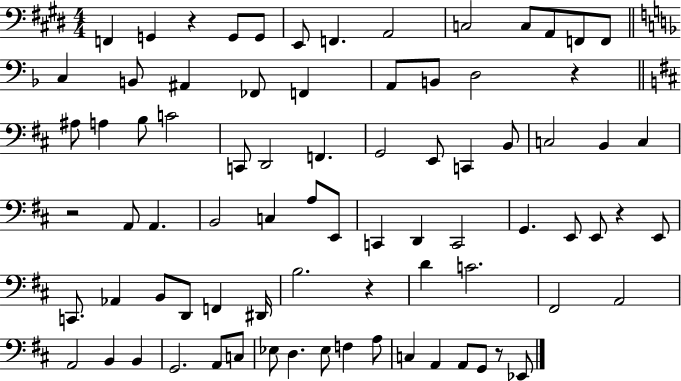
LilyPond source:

{
  \clef bass
  \numericTimeSignature
  \time 4/4
  \key e \major
  f,4 g,4 r4 g,8 g,8 | e,8 f,4. a,2 | c2 c8 a,8 f,8 f,8 | \bar "||" \break \key f \major c4 b,8 ais,4 fes,8 f,4 | a,8 b,8 d2 r4 | \bar "||" \break \key d \major ais8 a4 b8 c'2 | c,8 d,2 f,4. | g,2 e,8 c,4 b,8 | c2 b,4 c4 | \break r2 a,8 a,4. | b,2 c4 a8 e,8 | c,4 d,4 c,2 | g,4. e,8 e,8 r4 e,8 | \break c,8. aes,4 b,8 d,8 f,4 dis,16 | b2. r4 | d'4 c'2. | fis,2 a,2 | \break a,2 b,4 b,4 | g,2. a,8 c8 | ees8 d4. ees8 f4 a8 | c4 a,4 a,8 g,8 r8 ees,8 | \break \bar "|."
}